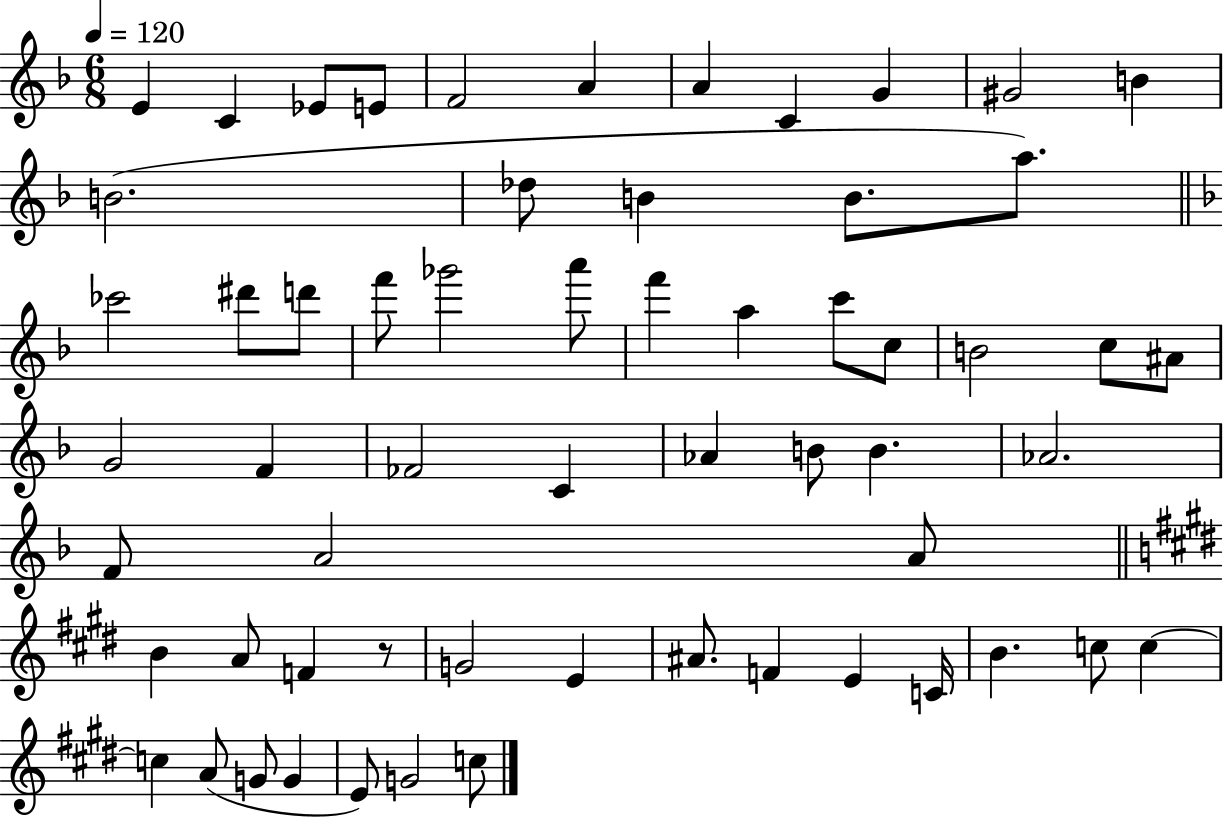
{
  \clef treble
  \numericTimeSignature
  \time 6/8
  \key f \major
  \tempo 4 = 120
  e'4 c'4 ees'8 e'8 | f'2 a'4 | a'4 c'4 g'4 | gis'2 b'4 | \break b'2.( | des''8 b'4 b'8. a''8.) | \bar "||" \break \key f \major ces'''2 dis'''8 d'''8 | f'''8 ges'''2 a'''8 | f'''4 a''4 c'''8 c''8 | b'2 c''8 ais'8 | \break g'2 f'4 | fes'2 c'4 | aes'4 b'8 b'4. | aes'2. | \break f'8 a'2 a'8 | \bar "||" \break \key e \major b'4 a'8 f'4 r8 | g'2 e'4 | ais'8. f'4 e'4 c'16 | b'4. c''8 c''4~ | \break c''4 a'8( g'8 g'4 | e'8) g'2 c''8 | \bar "|."
}